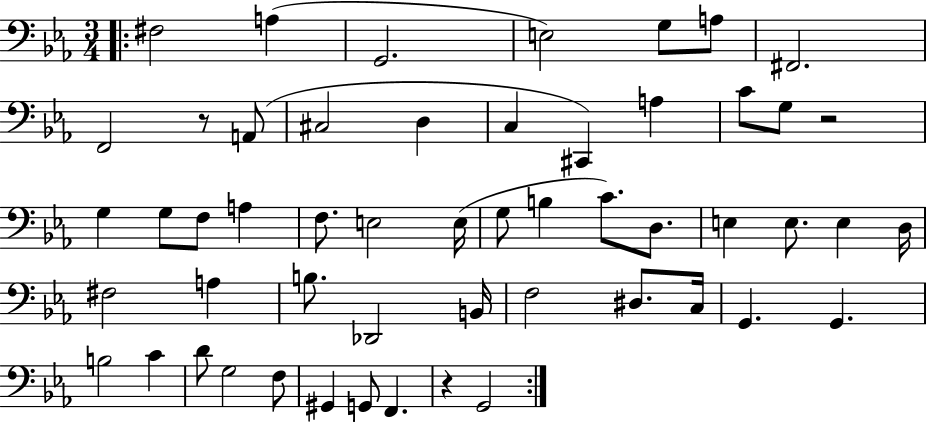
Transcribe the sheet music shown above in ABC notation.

X:1
T:
M:3/4
L:1/8
K:Eb clef=bass
|: ^F,4 (=A,2 | G,,6 | =E,4) G, =A, | ^F,,6 |
F,,4 z (=A,, | ^C,4 D,2 | C,2 ^C,,2) =A,2 | C G, z4 |
G,2 G, F, =A,2 | F,3/2 =E,4 (=E,/2 | G, =B,2 C3/2) D,3/2 | =E,2 =E,3/2 =E,2 D,/2 |
^F,4 =A,2 | =B,3/2 _D,,4 =B,,/2 | F,4 ^D,3/2 C,/2 | G,,3 G,,3 |
=B,4 C2 | D G,4 F, | ^G,,2 =G,, F,,3 | z2 G,,4 :|